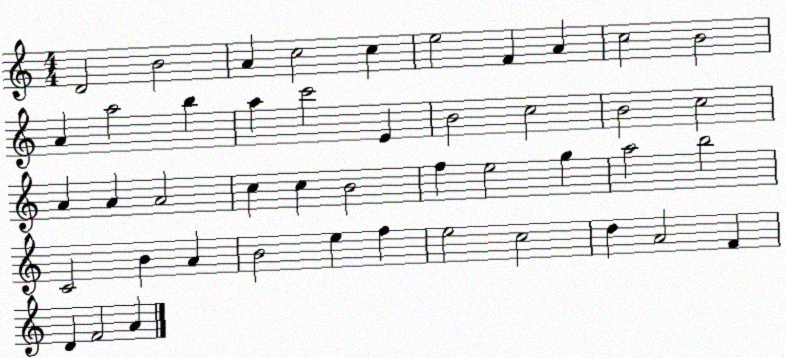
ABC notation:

X:1
T:
M:4/4
L:1/8
K:C
D4 B4 | A2 c4 c2 | e4 F2 A2 | c4 B4 |
A2 a4 b2 | a2 c'4 E2 | B4 c4 | B4 c4 |
A2 A2 A4 | c2 c2 B4 | f2 e4 g2 | a4 b4 |
C4 B2 A2 | B4 e2 f2 | e4 c4 | d2 A4 F2 |
D2 F4 A2 |]